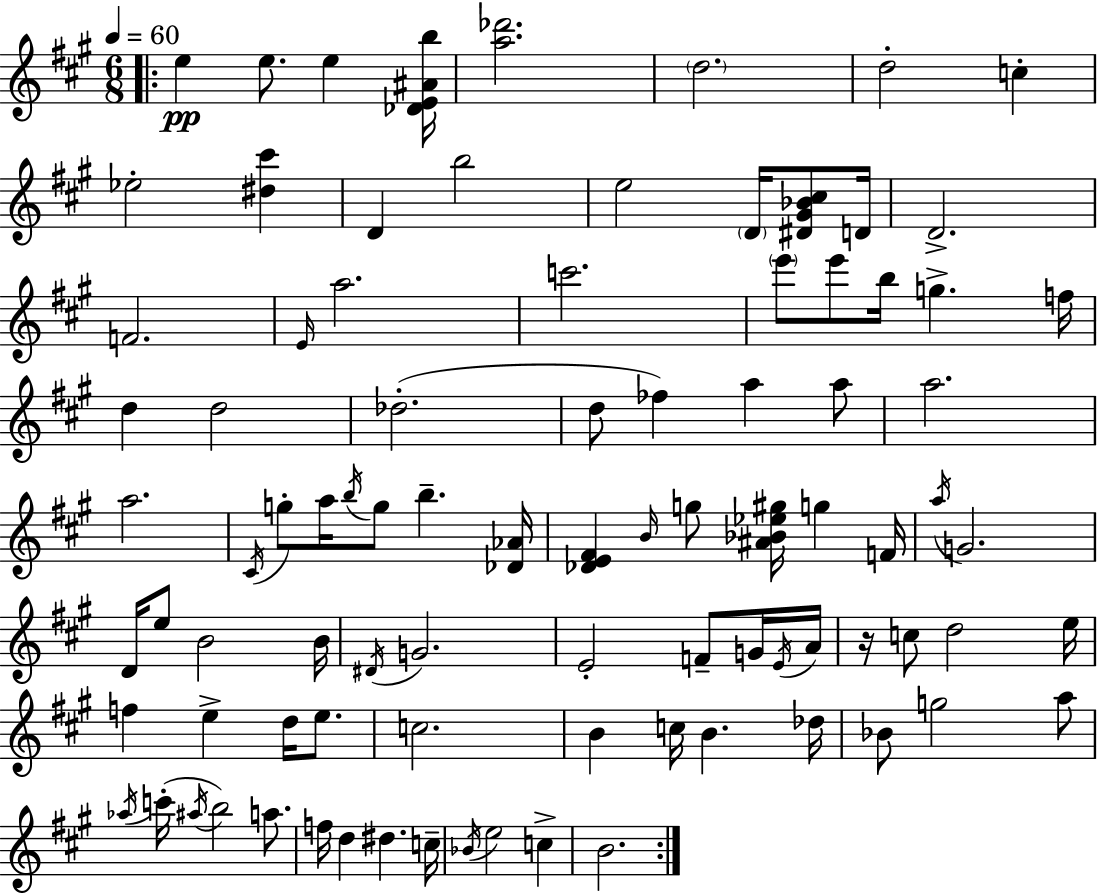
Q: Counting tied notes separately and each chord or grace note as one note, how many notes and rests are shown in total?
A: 90